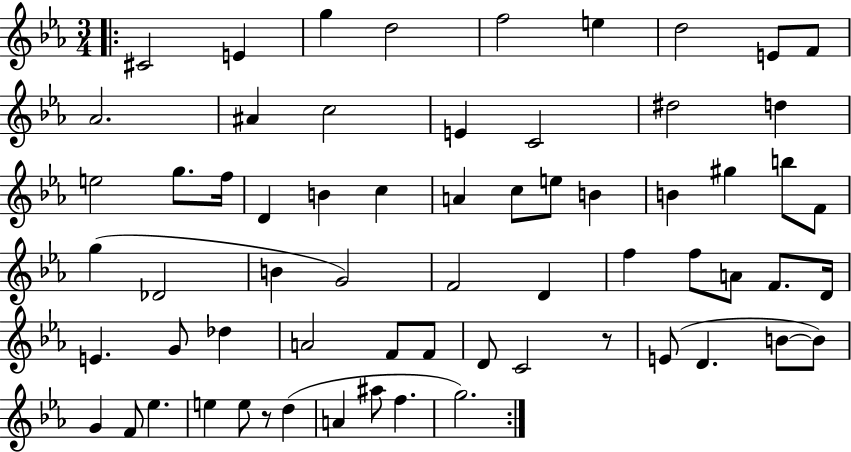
X:1
T:
M:3/4
L:1/8
K:Eb
|: ^C4 =E2 | g2 d4 | f4 =e2 | d4 =E F |
A6 | ^A2 c4 | =E2 C4 | ^d4 =d2 |
=e4 g3/2 f/2 | D2 =B2 c2 | =A2 c =e =B2 | =B2 ^g2 =b F |
(g2 _D4 | =B2 G4) | F4 D2 | f2 f =A F3/2 D/2 |
=E3 G _d2 | =A4 F F | D C4 z | (=E D3 =B- =B) |
G2 F e3 | =e2 =e z (d2 | =A2 ^a f3 | g6) :|